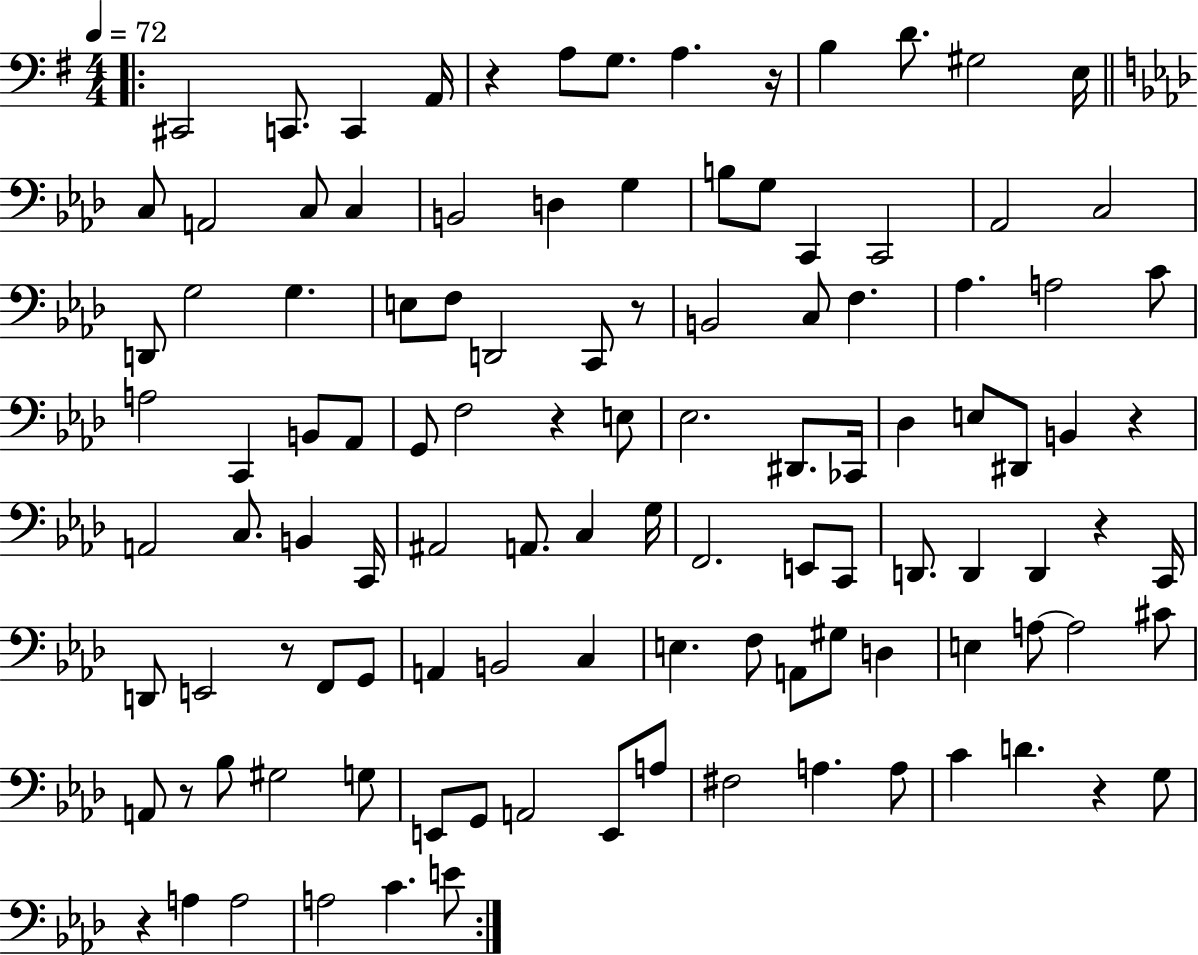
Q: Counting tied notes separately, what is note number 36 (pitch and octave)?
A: A3